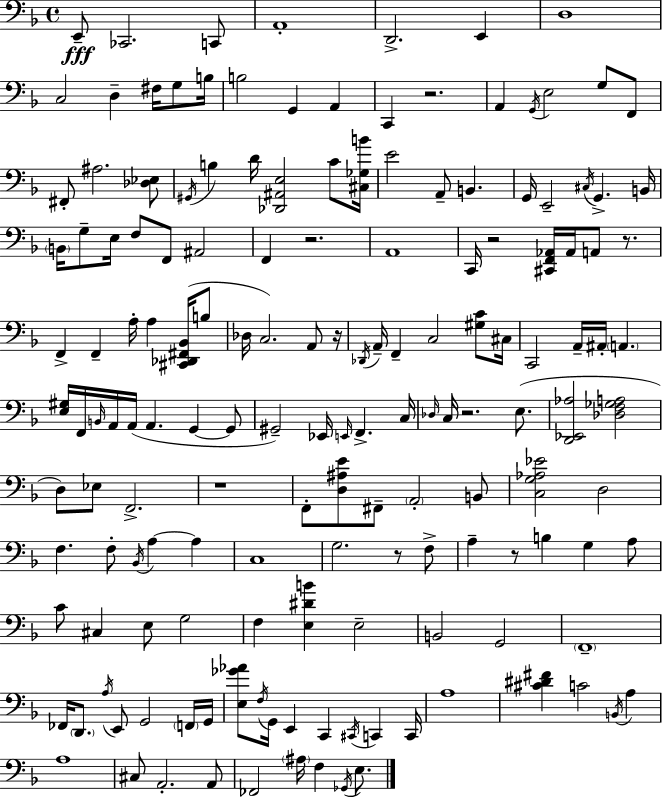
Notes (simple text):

E2/e Cb2/h. C2/e A2/w D2/h. E2/q D3/w C3/h D3/q F#3/s G3/e B3/s B3/h G2/q A2/q C2/q R/h. A2/q {G2/s} E3/h G3/e F2/e F#2/e A#3/h. [Db3,Eb3]/e {G#2/s} B3/q D4/s [Db2,A#2,E3]/h C4/e [C#3,Gb3,B4]/s E4/h A2/e B2/q. G2/s E2/h {C#3/s} G2/q. B2/s B2/s G3/e E3/s F3/e F2/e A#2/h F2/q R/h. A2/w C2/s R/h [C#2,F2,Ab2]/s Ab2/s A2/e R/e. F2/q F2/q A3/s A3/q [C#2,Db2,F#2,Bb2]/s B3/e Db3/s C3/h. A2/e R/s {Db2/s} A2/s F2/q C3/h [G#3,C4]/e C#3/s C2/h A2/s A#2/s A2/q. [E3,G#3]/s F2/s {B2/s} A2/s A2/s A2/q. G2/q G2/e G#2/h Eb2/s {E2/s} F2/q. C3/s {Db3/s} C3/s R/h. E3/e. [D2,Eb2,Ab3]/h [Db3,F3,Gb3,A3]/h D3/e Eb3/e F2/h. R/w F2/e [D3,A#3,E4]/e F#2/e A2/h B2/e [C3,G3,Ab3,Eb4]/h D3/h F3/q. F3/e {Bb2/s} A3/q A3/q C3/w G3/h. R/e F3/e A3/q R/e B3/q G3/q A3/e C4/e C#3/q E3/e G3/h F3/q [E3,D#4,B4]/q E3/h B2/h G2/h F2/w Fb2/s D2/e. {A3/s} E2/e G2/h F2/s G2/s [E3,Gb4,Ab4]/e {F3/s} G2/s E2/q C2/q {C#2/s} C2/q C2/s A3/w [C#4,D#4,F#4]/q C4/h {B2/s} A3/q A3/w C#3/e A2/h. A2/e Fb2/h A#3/s F3/q {Gb2/s} E3/e.